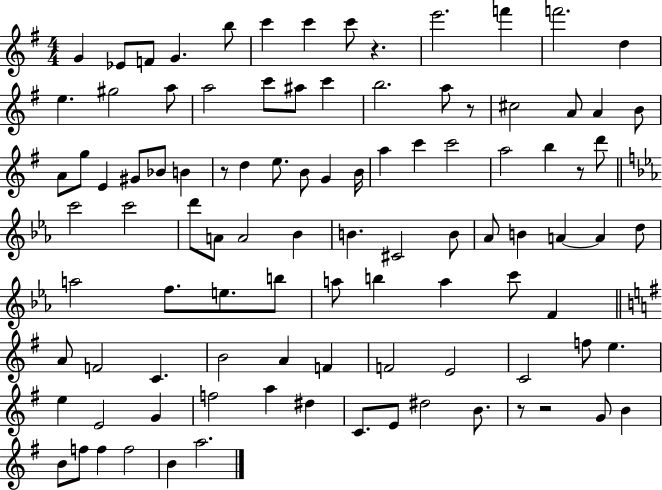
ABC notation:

X:1
T:
M:4/4
L:1/8
K:G
G2 _E =F G3 b | c'2 c'2 c' z3 | e'6 =f'2 | =f'6 d2 |
e3 ^g4 a | a4 c' ^a c'2 | b6 a z | ^c4 A A2 B |
A g E2 ^G _B =B2 | z d2 e3/2 B G2 B/2 | a2 c'2 c'4 | a4 b2 z d' ||
K:Cm
c'4 c'4 | d' =A =A4 B2 | =B3 ^C4 =B | A =B2 =A2- =A2 d |
=a4 f3/2 =e3/2 =b | =a =b2 =a2 c' F2 ||
K:Em
A =F4 C3 | B4 A2 =F2 | =F4 E4 | C4 =f e3 |
e2 E4 G2 | =f4 a2 ^d2 | C3/2 E ^d4 B3/2 | z z4 G B2 |
B =f =f2 =f4 | B2 a6 |]